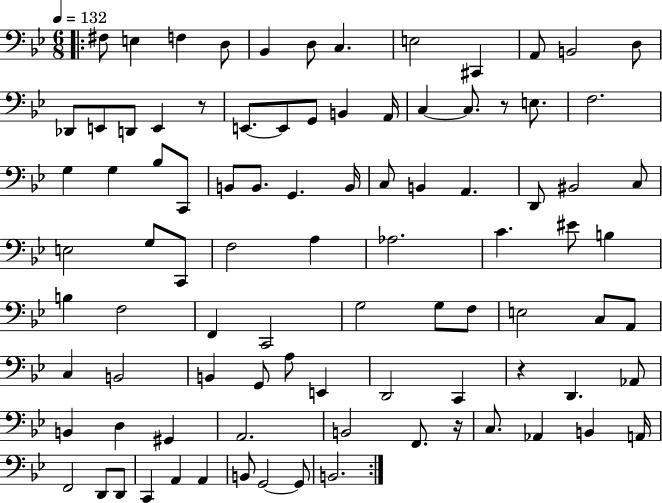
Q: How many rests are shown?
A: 4